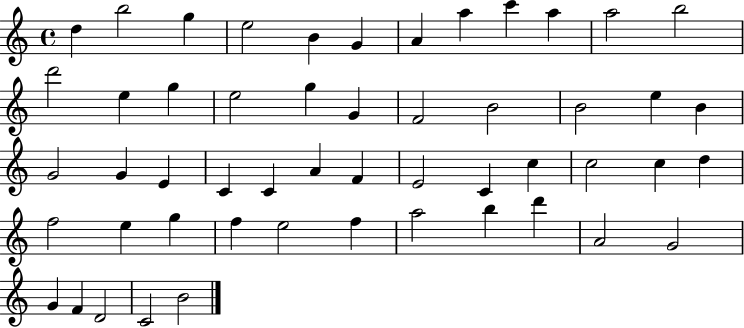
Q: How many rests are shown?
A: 0